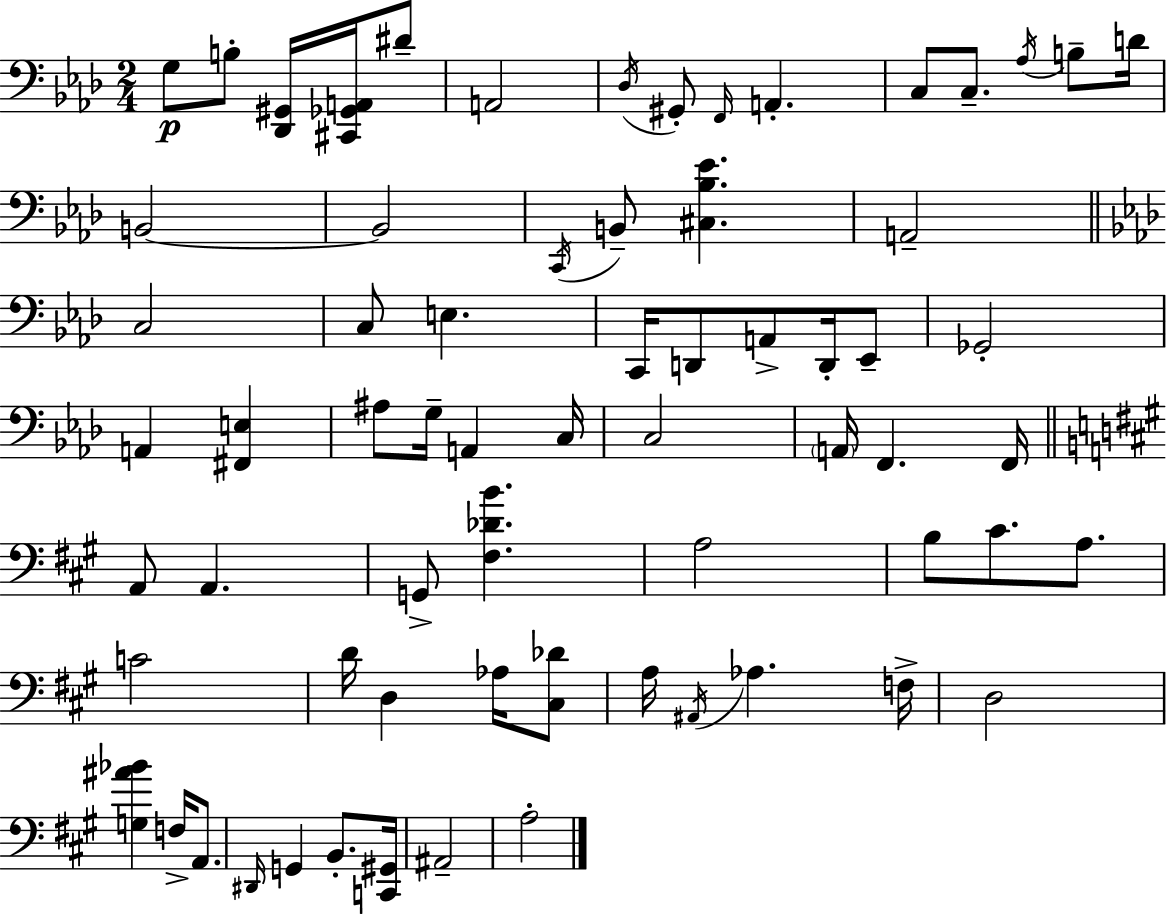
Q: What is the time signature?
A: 2/4